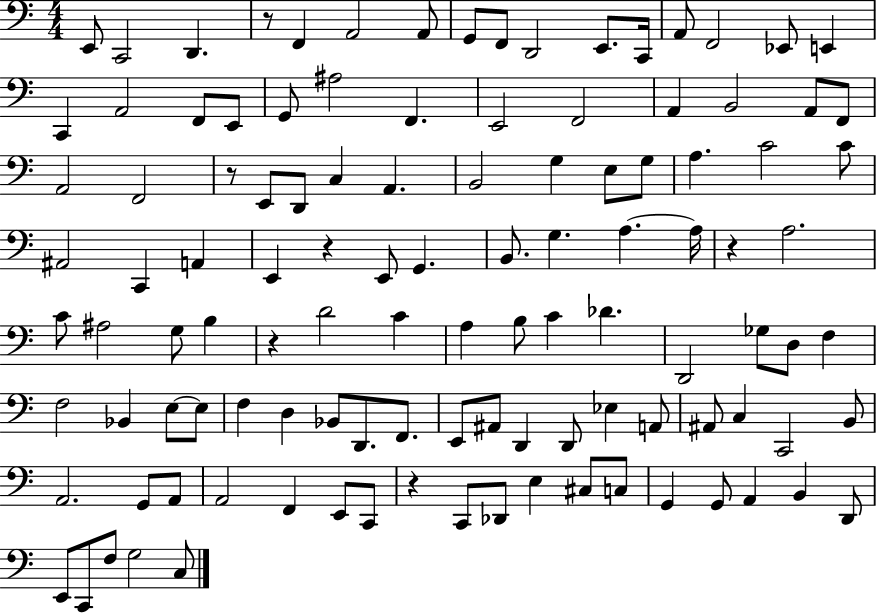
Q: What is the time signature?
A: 4/4